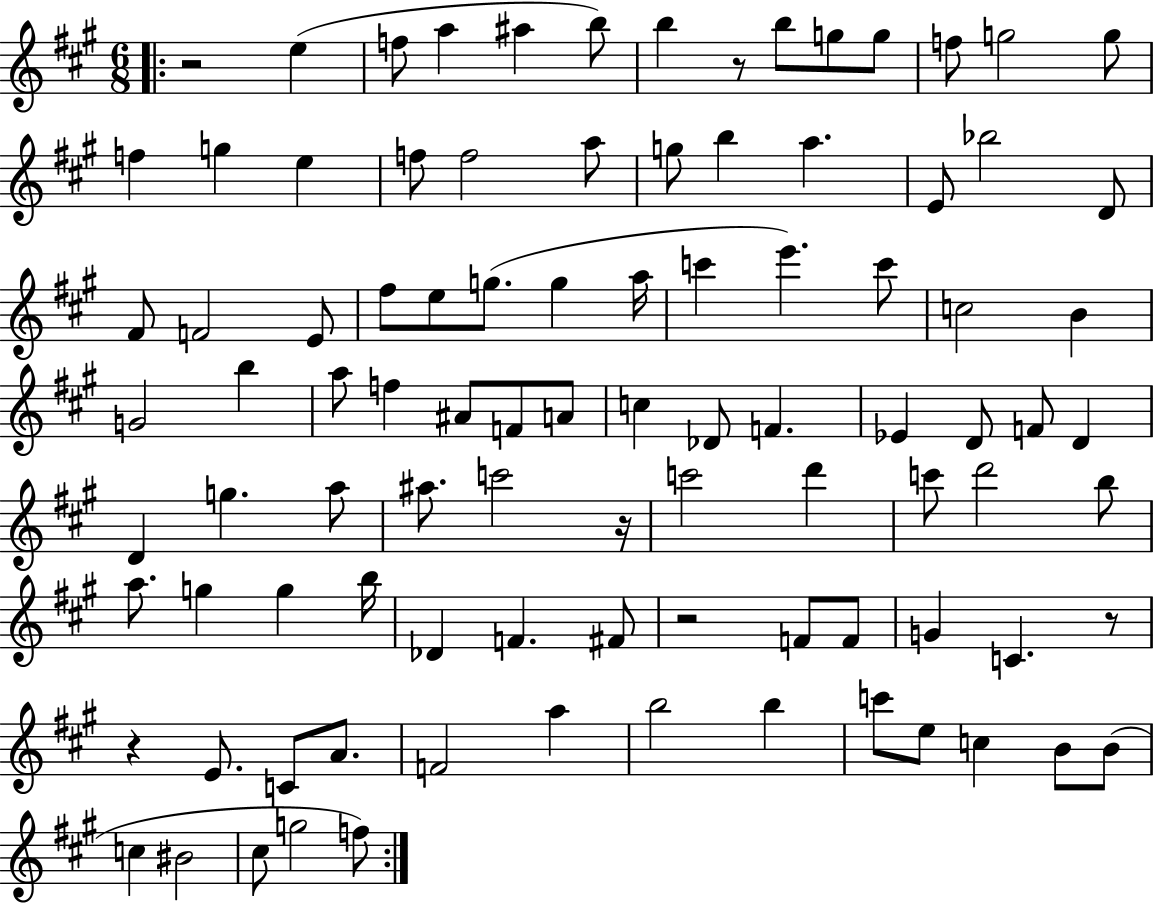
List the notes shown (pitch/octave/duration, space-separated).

R/h E5/q F5/e A5/q A#5/q B5/e B5/q R/e B5/e G5/e G5/e F5/e G5/h G5/e F5/q G5/q E5/q F5/e F5/h A5/e G5/e B5/q A5/q. E4/e Bb5/h D4/e F#4/e F4/h E4/e F#5/e E5/e G5/e. G5/q A5/s C6/q E6/q. C6/e C5/h B4/q G4/h B5/q A5/e F5/q A#4/e F4/e A4/e C5/q Db4/e F4/q. Eb4/q D4/e F4/e D4/q D4/q G5/q. A5/e A#5/e. C6/h R/s C6/h D6/q C6/e D6/h B5/e A5/e. G5/q G5/q B5/s Db4/q F4/q. F#4/e R/h F4/e F4/e G4/q C4/q. R/e R/q E4/e. C4/e A4/e. F4/h A5/q B5/h B5/q C6/e E5/e C5/q B4/e B4/e C5/q B#4/h C#5/e G5/h F5/e